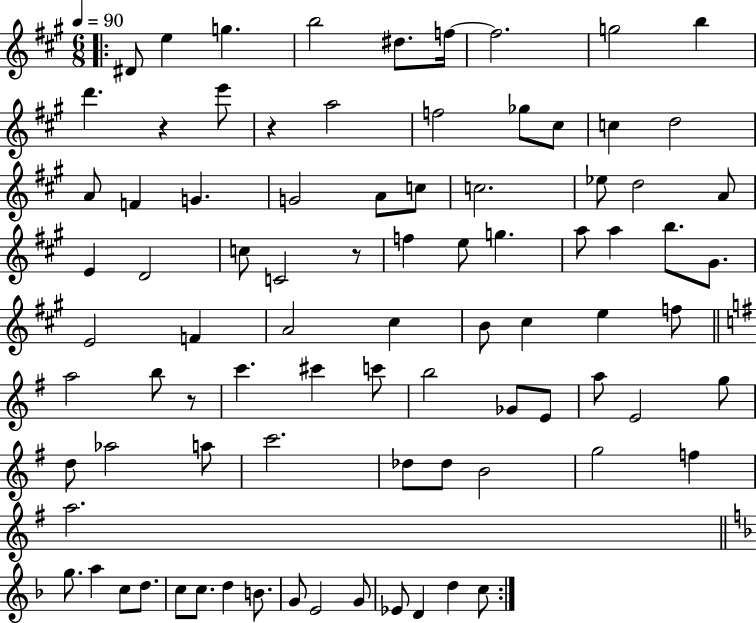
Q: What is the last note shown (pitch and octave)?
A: C5